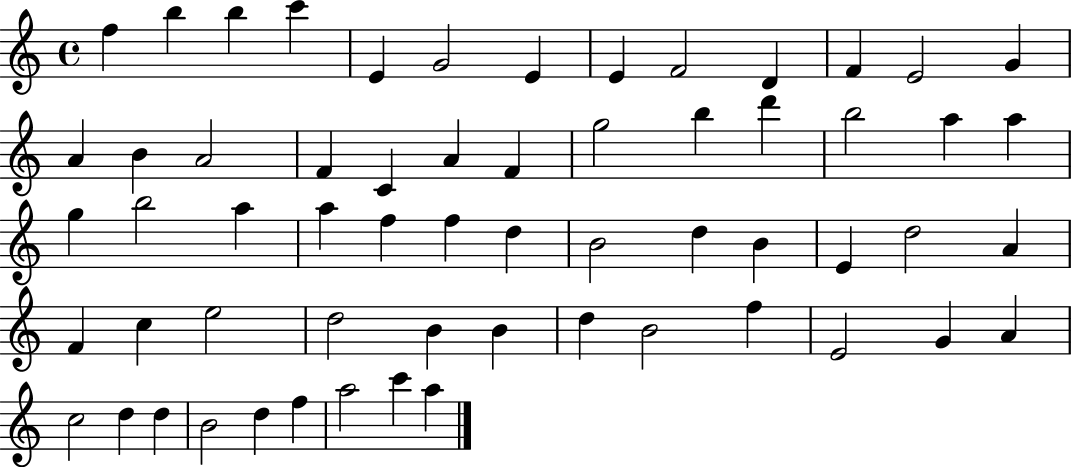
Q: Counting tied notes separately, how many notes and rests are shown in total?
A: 60